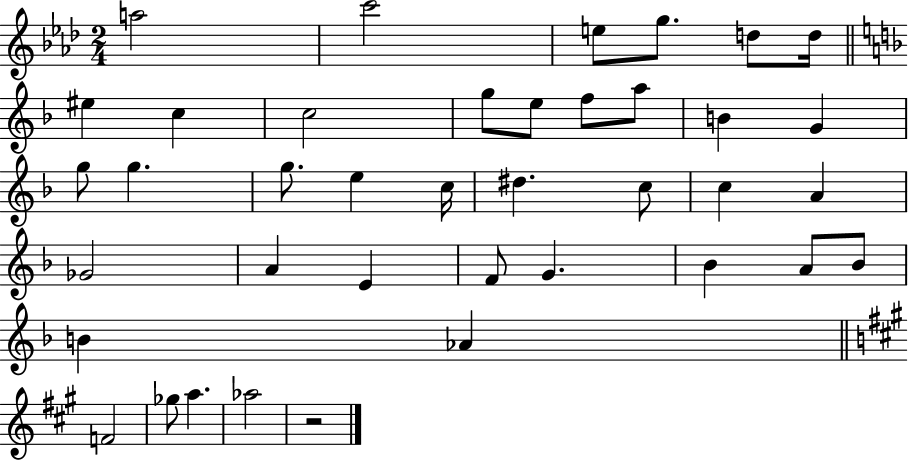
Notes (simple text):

A5/h C6/h E5/e G5/e. D5/e D5/s E#5/q C5/q C5/h G5/e E5/e F5/e A5/e B4/q G4/q G5/e G5/q. G5/e. E5/q C5/s D#5/q. C5/e C5/q A4/q Gb4/h A4/q E4/q F4/e G4/q. Bb4/q A4/e Bb4/e B4/q Ab4/q F4/h Gb5/e A5/q. Ab5/h R/h